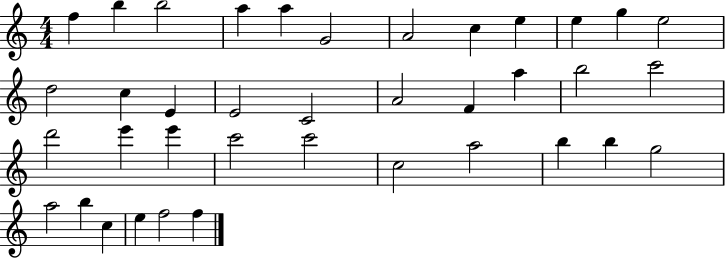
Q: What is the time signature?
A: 4/4